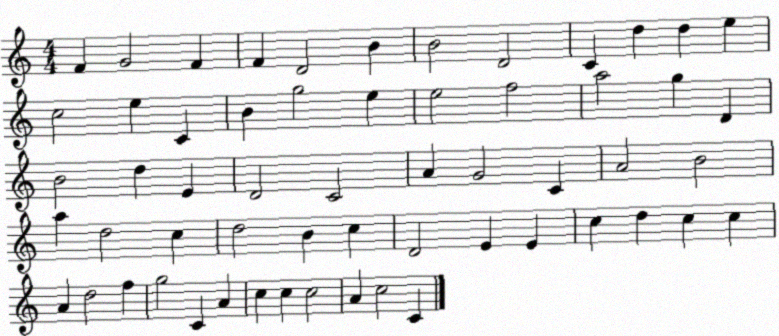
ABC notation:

X:1
T:
M:4/4
L:1/8
K:C
F2 G4 F2 | F2 D4 B2 | B4 D4 | C2 d2 d2 e2 |
c4 e2 C2 | B2 g4 e2 | e4 f4 | a4 g2 D2 |
B4 d2 E2 | D4 C4 | A2 G4 C2 | A4 B4 |
a2 d4 c2 | d4 B2 c2 | D4 E2 E2 | c2 d2 c2 c2 |
A2 d4 f2 | g4 C2 A2 | c2 c2 c4 | A2 c4 C2 |]